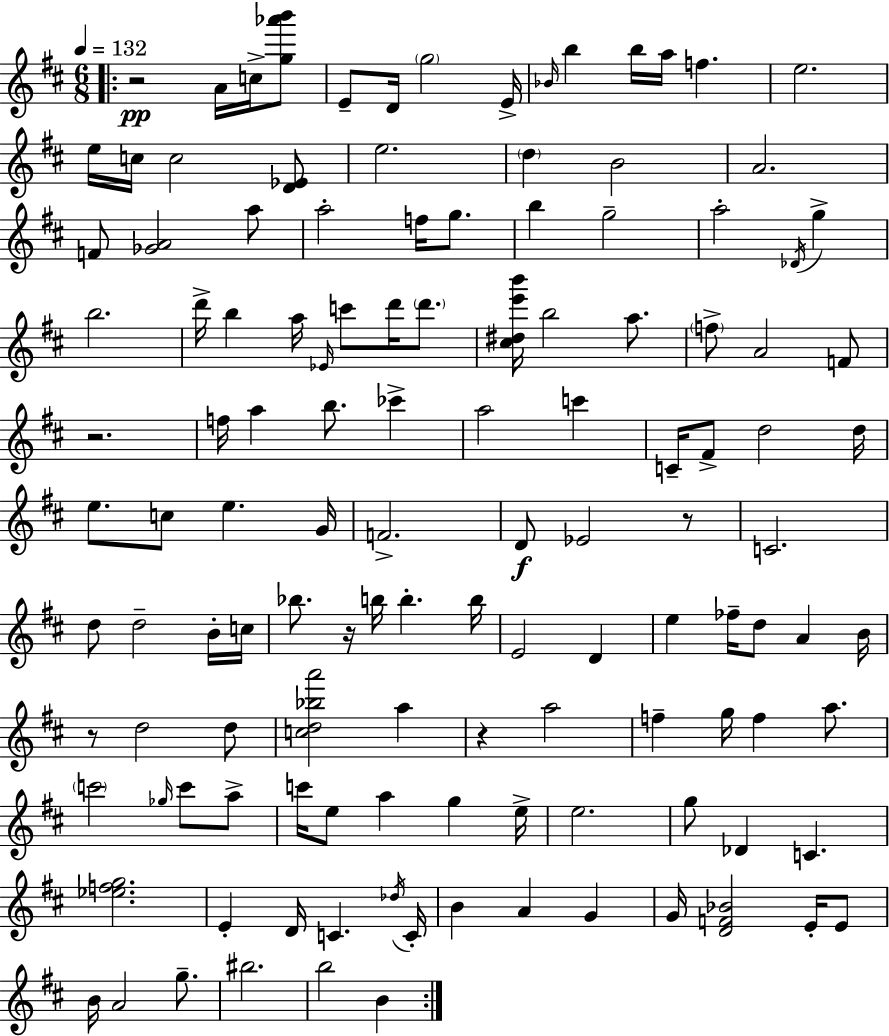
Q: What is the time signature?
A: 6/8